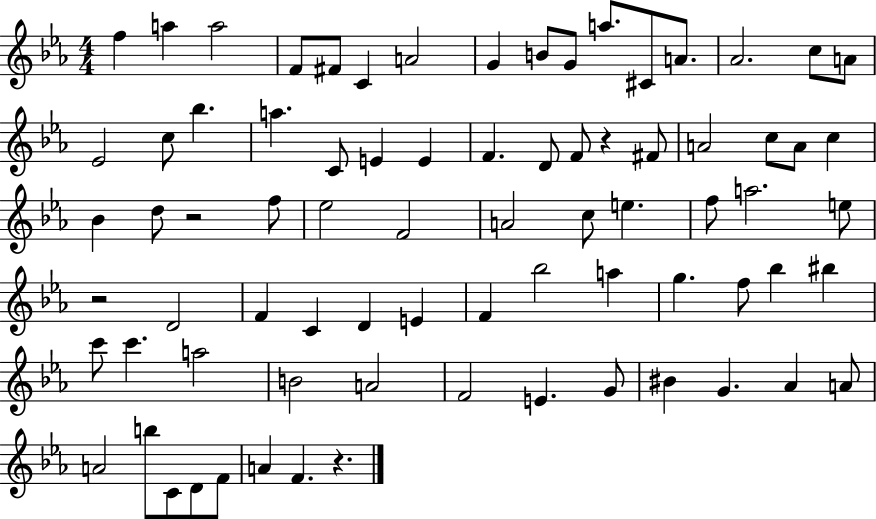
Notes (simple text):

F5/q A5/q A5/h F4/e F#4/e C4/q A4/h G4/q B4/e G4/e A5/e. C#4/e A4/e. Ab4/h. C5/e A4/e Eb4/h C5/e Bb5/q. A5/q. C4/e E4/q E4/q F4/q. D4/e F4/e R/q F#4/e A4/h C5/e A4/e C5/q Bb4/q D5/e R/h F5/e Eb5/h F4/h A4/h C5/e E5/q. F5/e A5/h. E5/e R/h D4/h F4/q C4/q D4/q E4/q F4/q Bb5/h A5/q G5/q. F5/e Bb5/q B#5/q C6/e C6/q. A5/h B4/h A4/h F4/h E4/q. G4/e B#4/q G4/q. Ab4/q A4/e A4/h B5/e C4/e D4/e F4/e A4/q F4/q. R/q.